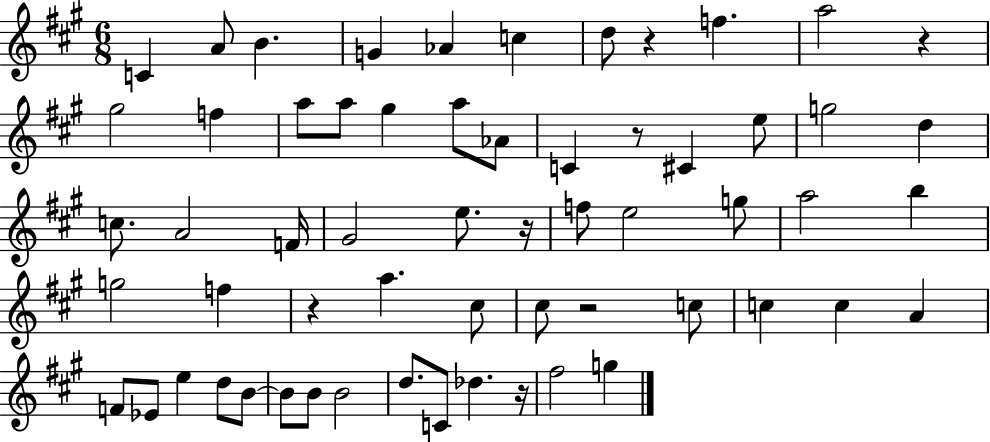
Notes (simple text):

C4/q A4/e B4/q. G4/q Ab4/q C5/q D5/e R/q F5/q. A5/h R/q G#5/h F5/q A5/e A5/e G#5/q A5/e Ab4/e C4/q R/e C#4/q E5/e G5/h D5/q C5/e. A4/h F4/s G#4/h E5/e. R/s F5/e E5/h G5/e A5/h B5/q G5/h F5/q R/q A5/q. C#5/e C#5/e R/h C5/e C5/q C5/q A4/q F4/e Eb4/e E5/q D5/e B4/e B4/e B4/e B4/h D5/e. C4/e Db5/q. R/s F#5/h G5/q